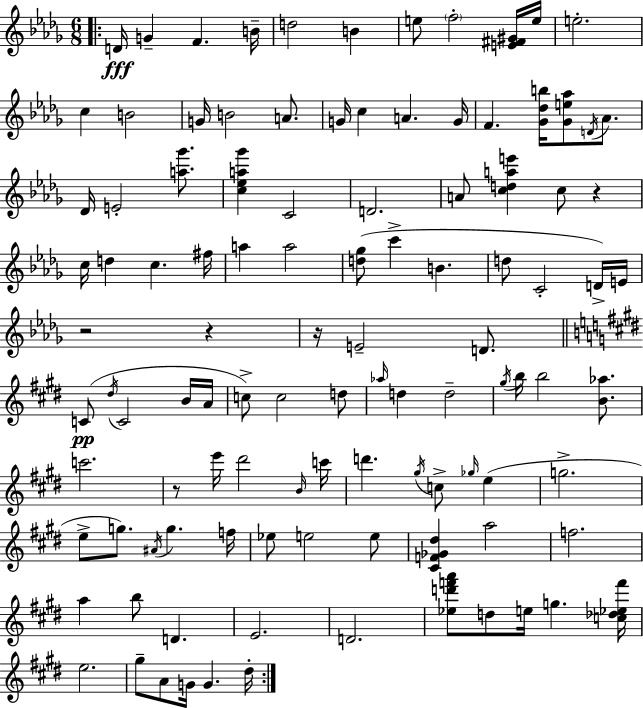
{
  \clef treble
  \numericTimeSignature
  \time 6/8
  \key bes \minor
  \repeat volta 2 { \bar ".|:" d'16\fff g'4-- f'4. b'16-- | d''2 b'4 | e''8 \parenthesize f''2-. <e' fis' gis'>16 e''16 | e''2.-. | \break c''4 b'2 | g'16 b'2 a'8. | g'16 c''4 a'4. g'16 | f'4. <ges' des'' b''>16 <ges' e'' aes''>8 \acciaccatura { d'16 } aes'8. | \break des'16 e'2-. <a'' ges'''>8. | <c'' ees'' a'' ges'''>4 c'2 | d'2. | a'8 <c'' d'' a'' e'''>4 c''8 r4 | \break c''16 d''4 c''4. fis''16 | a''4 a''2 | <d'' ges''>8( c'''4-> b'4. | d''8 c'2-. d'16->) e'16 | \break r2 r4 | r16 e'2-- d'8. | \bar "||" \break \key e \major c'8(\pp \acciaccatura { dis''16 } c'2 b'16 a'16 | c''8->) c''2 d''8 | \grace { aes''16 } d''4 d''2-- | \acciaccatura { gis''16 } b''16 b''2 <b' aes''>8. | \break c'''2. | r8 e'''16 dis'''2 \grace { b'16 } c'''16 | d'''4. \acciaccatura { gis''16 } c''8-> \grace { ges''16 }( e''4 | g''2.-> | \break e''8-> g''8.) \acciaccatura { ais'16 } g''4. f''16 | ees''8 e''2 e''8 | <cis' f' ges' dis''>4 a''2 | f''2. | \break a''4 b''8 d'4. | e'2. | d'2. | <ees'' d''' f''' a'''>8 d''8 e''16 g''4. <c'' des'' ees'' f'''>16 | \break e''2. | gis''8-- a'8 g'16 g'4. dis''16-. | }
}